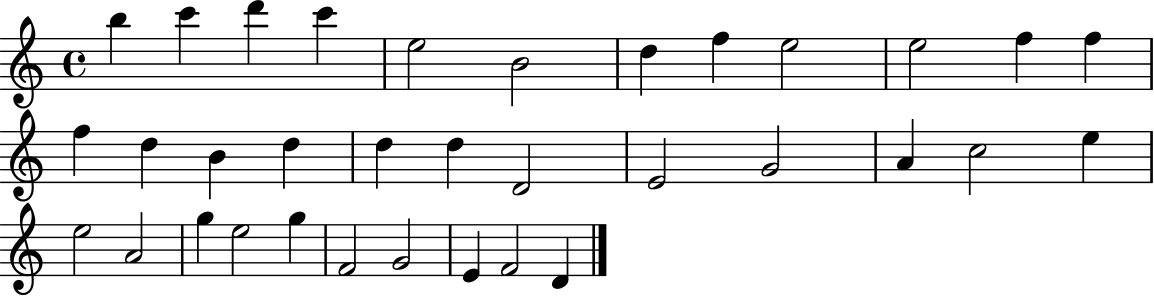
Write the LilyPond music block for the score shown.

{
  \clef treble
  \time 4/4
  \defaultTimeSignature
  \key c \major
  b''4 c'''4 d'''4 c'''4 | e''2 b'2 | d''4 f''4 e''2 | e''2 f''4 f''4 | \break f''4 d''4 b'4 d''4 | d''4 d''4 d'2 | e'2 g'2 | a'4 c''2 e''4 | \break e''2 a'2 | g''4 e''2 g''4 | f'2 g'2 | e'4 f'2 d'4 | \break \bar "|."
}